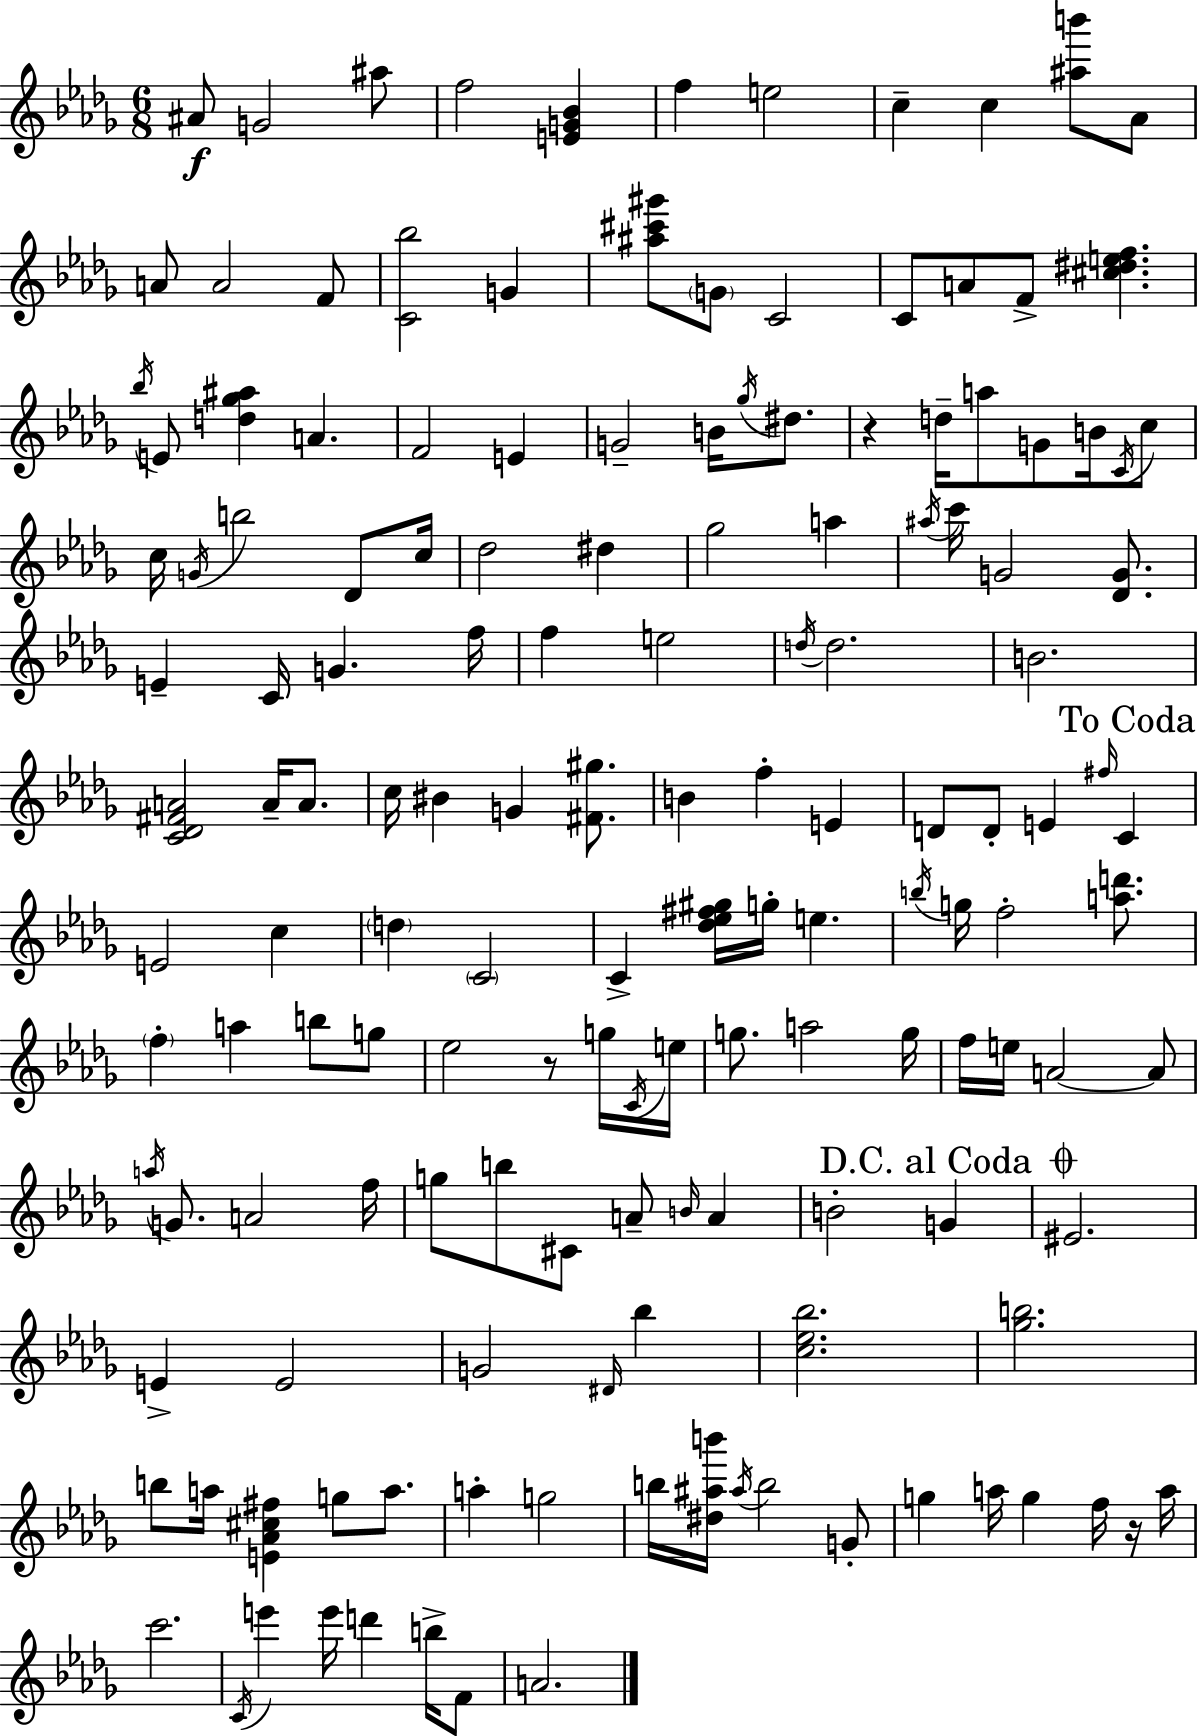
{
  \clef treble
  \numericTimeSignature
  \time 6/8
  \key bes \minor
  ais'8\f g'2 ais''8 | f''2 <e' g' bes'>4 | f''4 e''2 | c''4-- c''4 <ais'' b'''>8 aes'8 | \break a'8 a'2 f'8 | <c' bes''>2 g'4 | <ais'' cis''' gis'''>8 \parenthesize g'8 c'2 | c'8 a'8 f'8-> <cis'' dis'' e'' f''>4. | \break \acciaccatura { bes''16 } e'8 <d'' ges'' ais''>4 a'4. | f'2 e'4 | g'2-- b'16 \acciaccatura { ges''16 } dis''8. | r4 d''16-- a''8 g'8 b'16 \acciaccatura { c'16 } c''8 | \break c''16 \acciaccatura { g'16 } b''2 des'8 c''16 | des''2 dis''4 | ges''2 a''4 | \acciaccatura { ais''16 } c'''16 g'2 <des' g'>8. | \break e'4-- c'16 g'4. f''16 | f''4 e''2 | \acciaccatura { d''16 } d''2. | b'2. | \break <c' des' fis' a'>2 a'16-- a'8. | c''16 bis'4 g'4 <fis' gis''>8. | b'4 f''4-. e'4 | d'8 d'8-. e'4 \grace { fis''16 } c'4 | \break \once \override Score.RehearsalMark.break-visibility = #begin-of-line-invisible \once \override Score.RehearsalMark.self-alignment-X = #RIGHT \mark "To Coda" e'2 c''4 | \parenthesize d''4 \parenthesize c'2 | c'4-> <des'' ees'' fis'' gis''>16 g''16-. e''4. | \acciaccatura { b''16 } g''16 f''2-. <a'' d'''>8. | \break \parenthesize f''4-. a''4 b''8 g''8 | ees''2 r8 g''16 \acciaccatura { c'16 } e''16 | g''8. a''2 g''16 | f''16 e''16 a'2~ a'8 | \break \acciaccatura { a''16 } g'8. a'2 f''16 | g''8 b''8 cis'8 a'8-- \grace { b'16 } a'4 | b'2-. g'4 | \once \override Score.RehearsalMark.break-visibility = #begin-of-line-invisible \once \override Score.RehearsalMark.self-alignment-X = #RIGHT \mark "D.C. al Coda" <>^\markup { \musicglyph "scripts.coda" } eis'2. | \break e'4-> e'2 | g'2 \grace { dis'16 } bes''4 | <c'' ees'' bes''>2. | <ges'' b''>2. | \break b''8 a''16 <e' aes' cis'' fis''>4 g''8 a''8. | a''4-. g''2 | b''16 <dis'' ais'' b'''>16 \acciaccatura { ais''16 } b''2 g'8-. | g''4 a''16 g''4 f''16 r16 a''16 | \break c'''2. | \acciaccatura { c'16 } e'''4 e'''16 d'''4 b''16-> f'8 | a'2. | \bar "|."
}